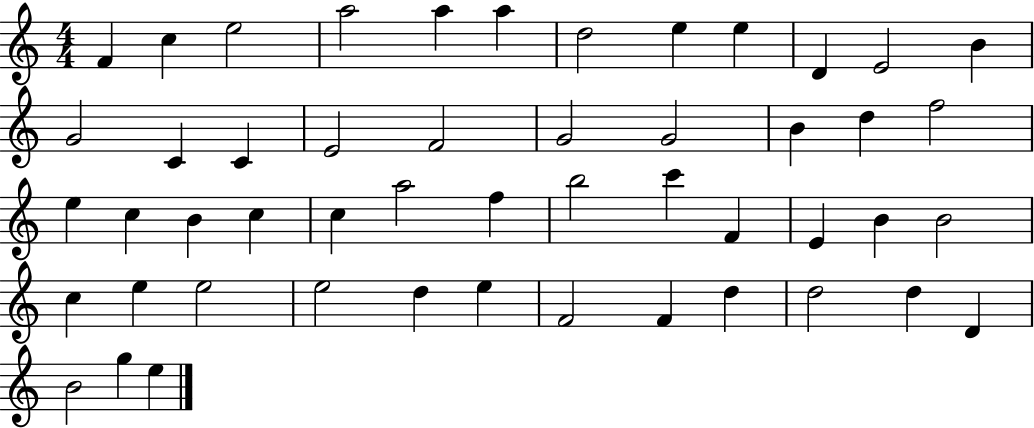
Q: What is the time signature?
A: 4/4